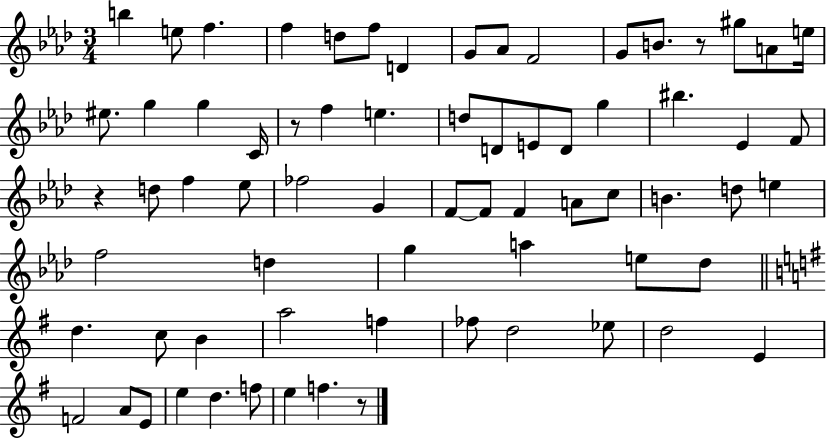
X:1
T:
M:3/4
L:1/8
K:Ab
=b2 =e f3 | f2 =d f =D2 | G A F4 | G =B3/2 z ^g =A =e/2 |
^e3/2 g2 g2 C/2 | z f2 =e3 | =d =D =E =D g2 | ^b3 E2 F |
z2 =d f2 e | _f4 G2 | F- F F2 =A c | =B3 =d =e2 |
f4 =d2 | g2 =a2 =e d ||
K:G
d3 c B2 | a4 =f2 | _f d4 _e | d4 E2 |
=F4 A E | e2 d3 =f | e2 =f3 z |]